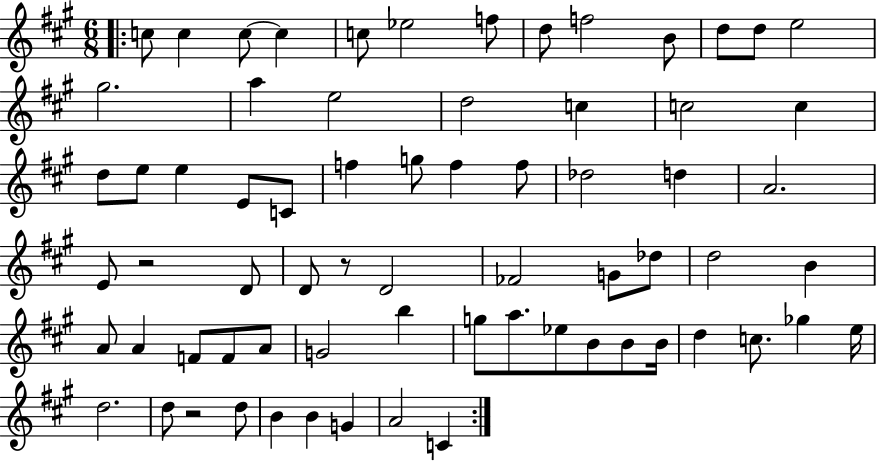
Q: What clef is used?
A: treble